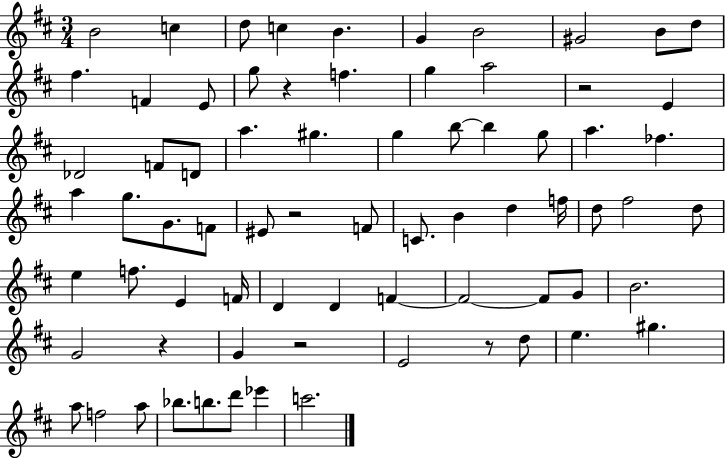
B4/h C5/q D5/e C5/q B4/q. G4/q B4/h G#4/h B4/e D5/e F#5/q. F4/q E4/e G5/e R/q F5/q. G5/q A5/h R/h E4/q Db4/h F4/e D4/e A5/q. G#5/q. G5/q B5/e B5/q G5/e A5/q. Fb5/q. A5/q G5/e. G4/e. F4/e E#4/e R/h F4/e C4/e. B4/q D5/q F5/s D5/e F#5/h D5/e E5/q F5/e. E4/q F4/s D4/q D4/q F4/q F4/h F4/e G4/e B4/h. G4/h R/q G4/q R/h E4/h R/e D5/e E5/q. G#5/q. A5/e F5/h A5/e Bb5/e. B5/e. D6/e Eb6/q C6/h.